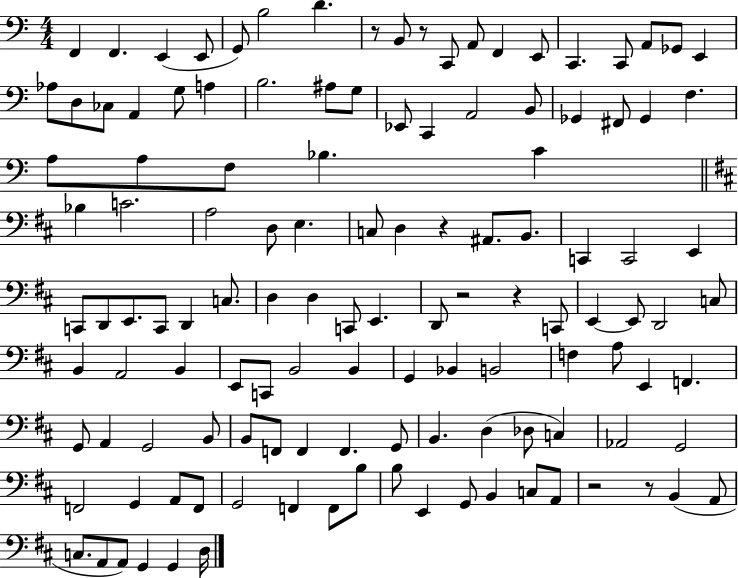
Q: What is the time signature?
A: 4/4